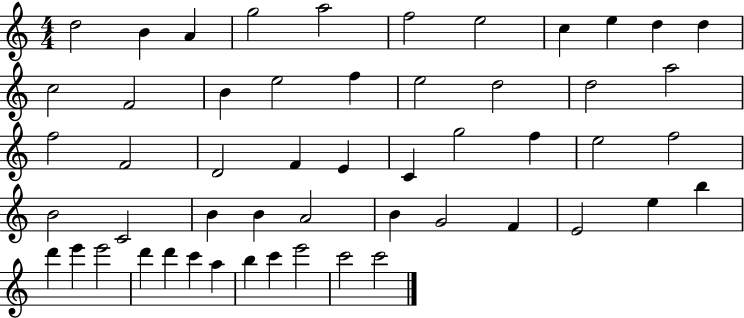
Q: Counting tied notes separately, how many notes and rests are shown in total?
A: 53